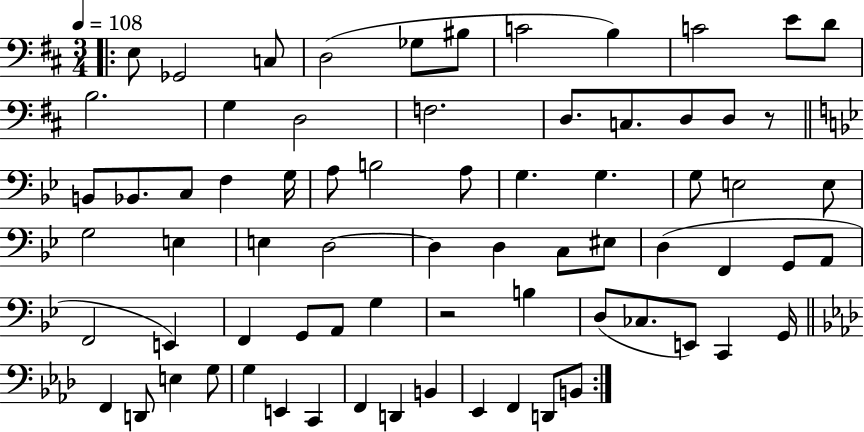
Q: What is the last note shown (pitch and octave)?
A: B2